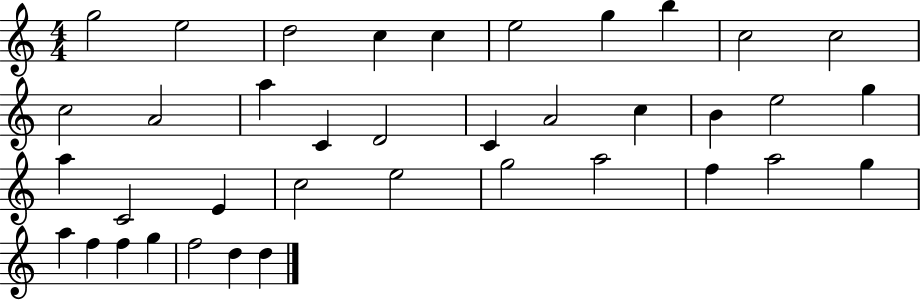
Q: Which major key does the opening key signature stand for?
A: C major